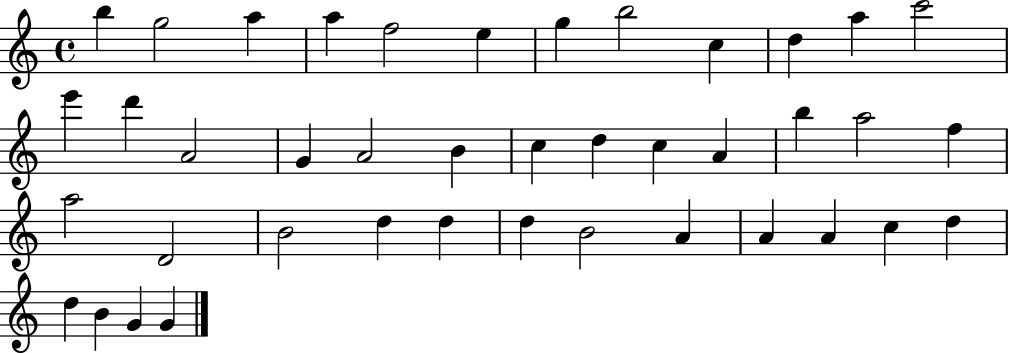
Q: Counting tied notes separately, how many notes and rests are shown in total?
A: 41